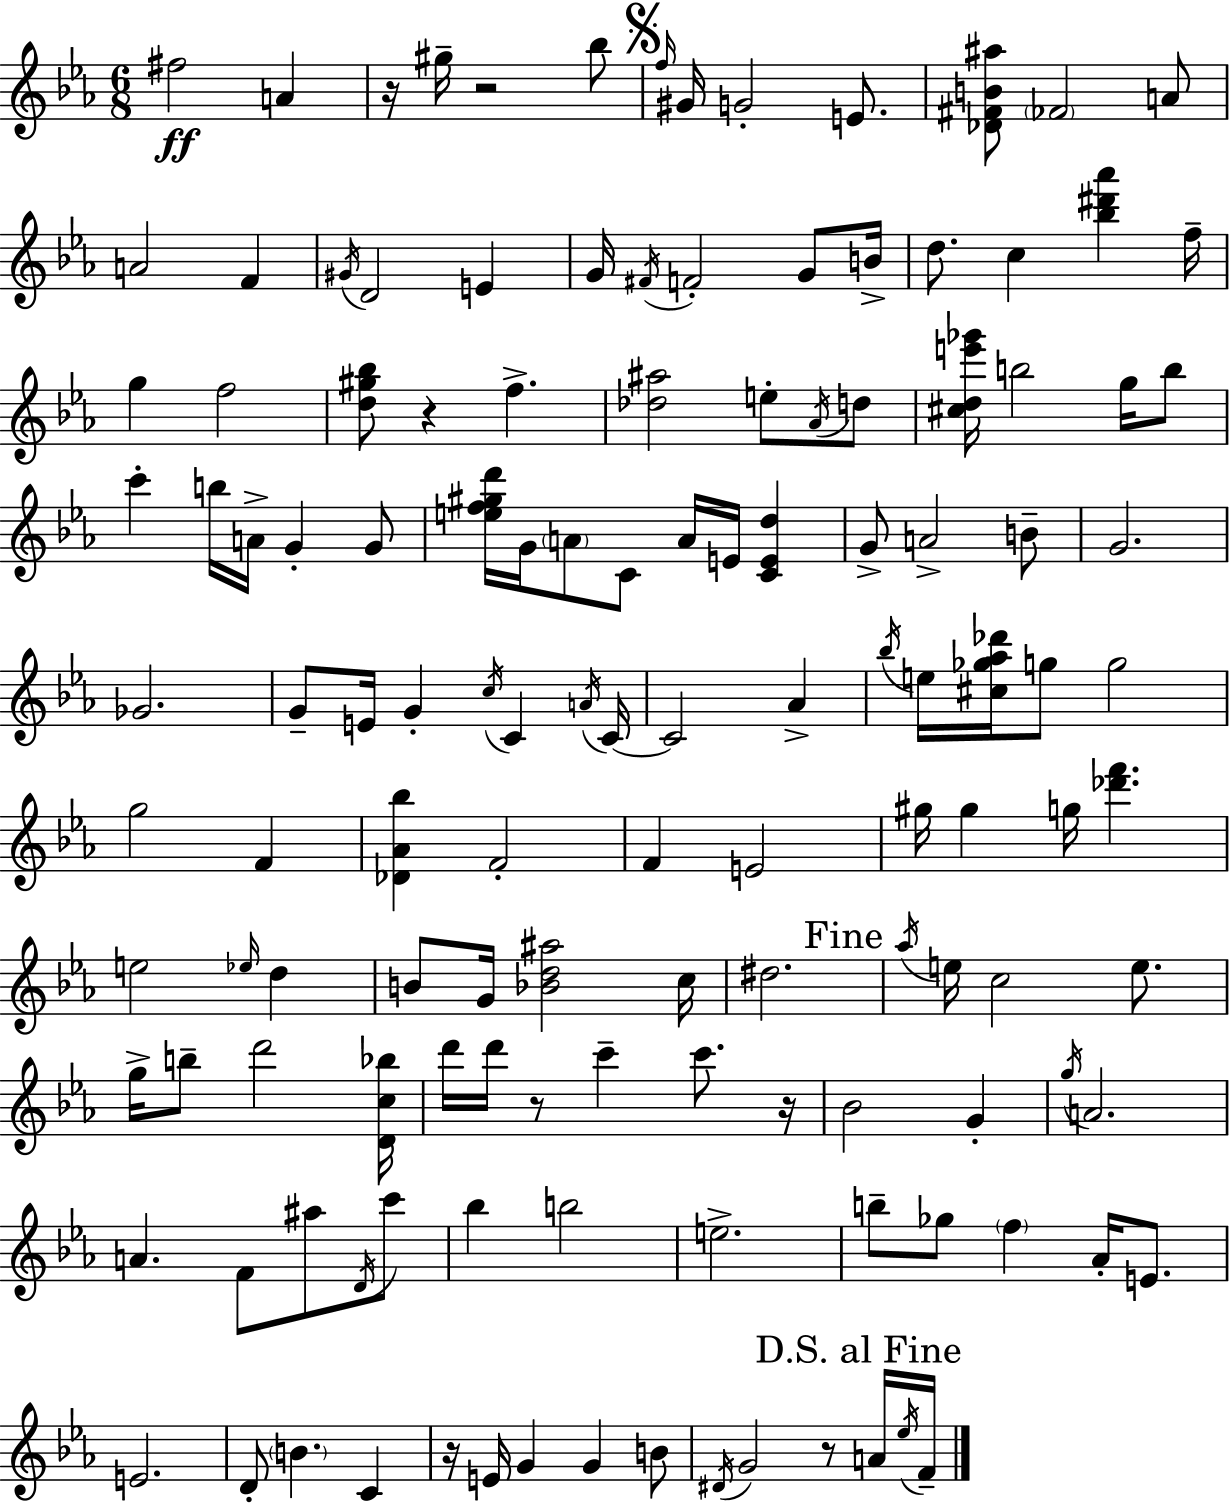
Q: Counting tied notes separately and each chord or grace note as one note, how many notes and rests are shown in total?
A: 135